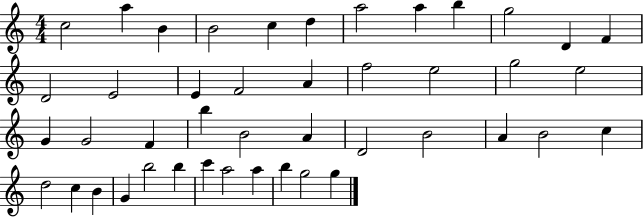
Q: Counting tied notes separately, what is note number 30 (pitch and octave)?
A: A4